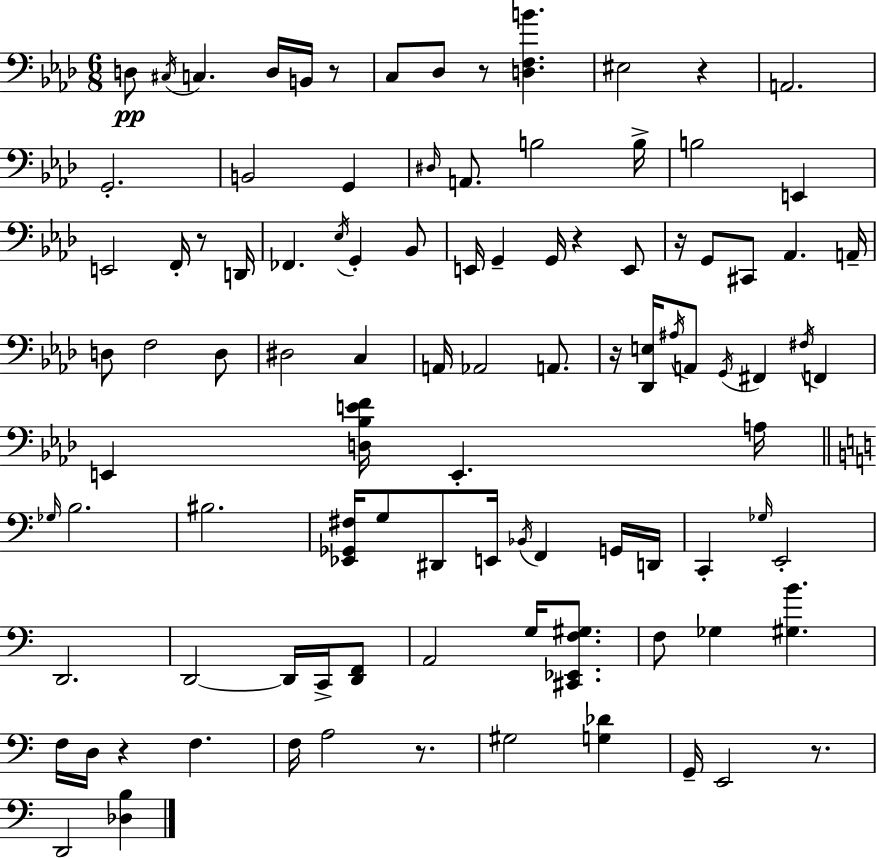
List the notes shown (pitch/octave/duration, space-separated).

D3/e {C#3/s} C3/q. D3/s B2/s R/e C3/e Db3/e R/e [D3,F3,B4]/q. E#3/h R/q A2/h. G2/h. B2/h G2/q {D#3/s} A2/e. B3/h B3/s B3/h E2/q E2/h F2/s R/e D2/s Fb2/q. {Eb3/s} G2/q Bb2/e E2/s G2/q G2/s R/q E2/e R/s G2/e C#2/e Ab2/q. A2/s D3/e F3/h D3/e D#3/h C3/q A2/s Ab2/h A2/e. R/s [Db2,E3]/s {A#3/s} A2/e {G2/s} F#2/q {F#3/s} F2/q E2/q [D3,Bb3,E4,F4]/s E2/q. A3/s {Gb3/s} B3/h. B#3/h. [Eb2,Gb2,F#3]/s G3/e D#2/e E2/s {Bb2/s} F2/q G2/s D2/s C2/q {Gb3/s} E2/h D2/h. D2/h D2/s C2/s [D2,F2]/e A2/h G3/s [C#2,Eb2,F3,G#3]/e. F3/e Gb3/q [G#3,B4]/q. F3/s D3/s R/q F3/q. F3/s A3/h R/e. G#3/h [G3,Db4]/q G2/s E2/h R/e. D2/h [Db3,B3]/q